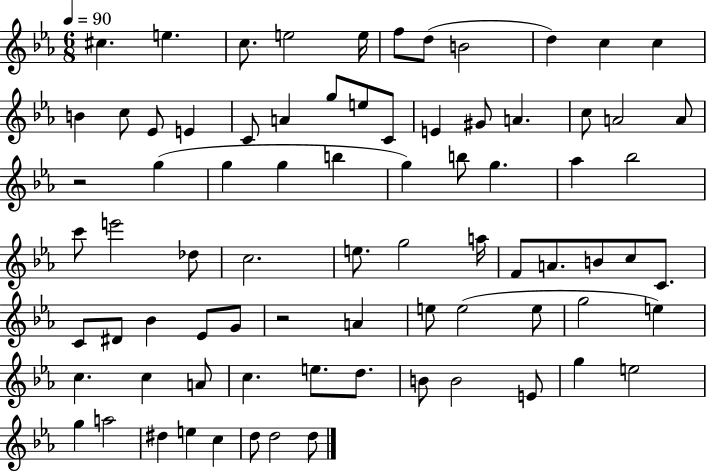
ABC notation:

X:1
T:
M:6/8
L:1/8
Q:1/4=90
K:Eb
^c3 =e3 | c3/2 =e4 =e/2 | f (d =B4 | d2) c2 c2 |
=B2 c E =E2 | C =A2 g =e C | =E2 ^G =A3 | c =A4 =A |
z4 (g2 | g2 g2 =b2 | g2) =b g3 | a2 b4 |
c' =e'4 _d | c6 | =e3/2 g4 =a/2 | F =A3/2 =B c C3/2 |
C ^D B2 E G | z4 =A2 | =e (=e4 =e | g4 =e2) |
c3 c2 =A | c3 =e3/2 d3/2 | =B =B4 =E | g2 =e4 |
g2 =a4 | ^d2 =e2 c2 | d d4 d |]